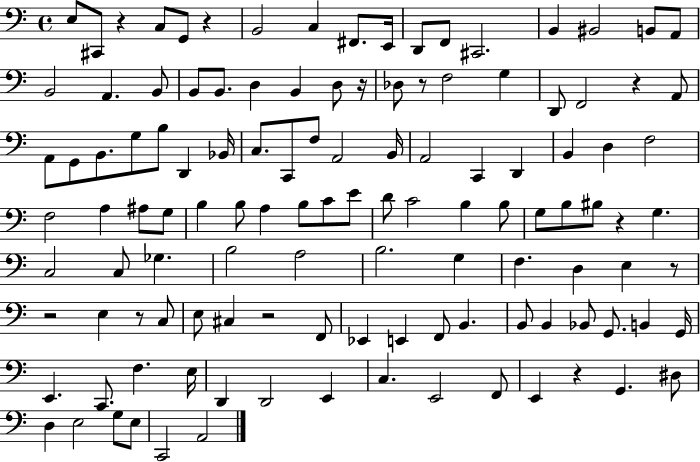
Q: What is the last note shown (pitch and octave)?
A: A2